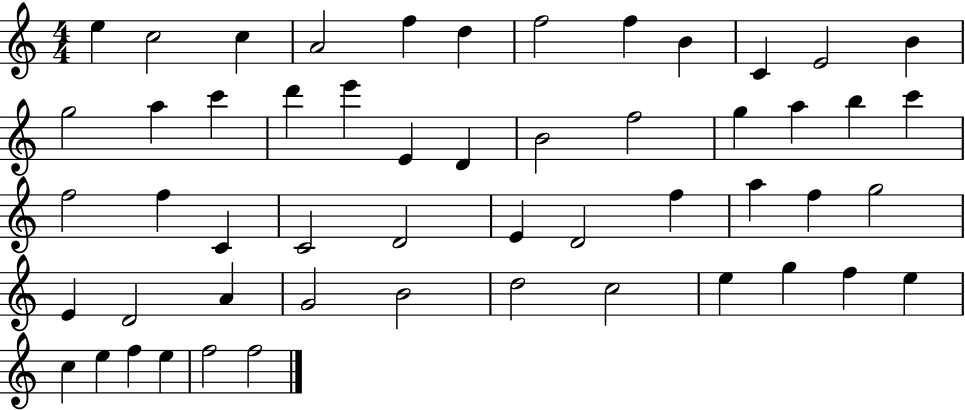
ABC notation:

X:1
T:
M:4/4
L:1/8
K:C
e2 c4 c2 | A4 f2 d2 | f4 f2 B2 | C2 E4 B2 |
g4 a2 c'2 | d'2 e'2 E2 D2 | B4 f4 | g2 a2 b2 c'2 |
f4 f2 C2 | C4 D4 | E2 D4 f2 | a2 f2 g4 |
E2 D4 A2 | G4 B4 | d4 c4 | e2 g2 f2 e2 |
c2 e2 f2 e2 | f4 f4 |]